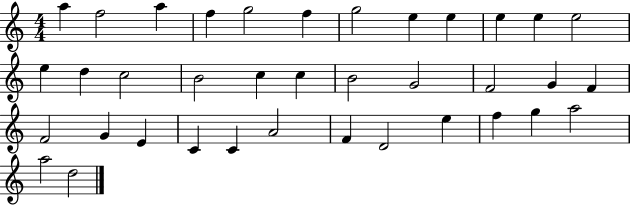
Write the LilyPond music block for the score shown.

{
  \clef treble
  \numericTimeSignature
  \time 4/4
  \key c \major
  a''4 f''2 a''4 | f''4 g''2 f''4 | g''2 e''4 e''4 | e''4 e''4 e''2 | \break e''4 d''4 c''2 | b'2 c''4 c''4 | b'2 g'2 | f'2 g'4 f'4 | \break f'2 g'4 e'4 | c'4 c'4 a'2 | f'4 d'2 e''4 | f''4 g''4 a''2 | \break a''2 d''2 | \bar "|."
}